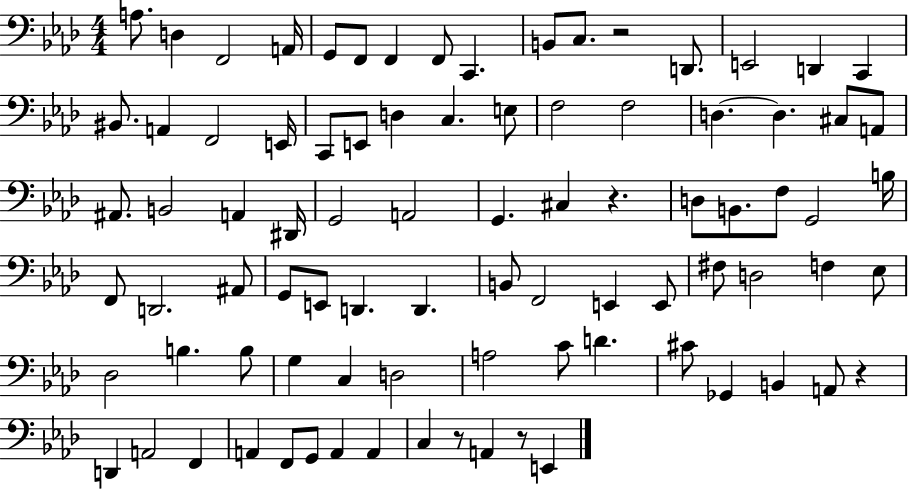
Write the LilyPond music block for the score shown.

{
  \clef bass
  \numericTimeSignature
  \time 4/4
  \key aes \major
  a8. d4 f,2 a,16 | g,8 f,8 f,4 f,8 c,4. | b,8 c8. r2 d,8. | e,2 d,4 c,4 | \break bis,8. a,4 f,2 e,16 | c,8 e,8 d4 c4. e8 | f2 f2 | d4.~ d4. cis8 a,8 | \break ais,8. b,2 a,4 dis,16 | g,2 a,2 | g,4. cis4 r4. | d8 b,8. f8 g,2 b16 | \break f,8 d,2. ais,8 | g,8 e,8 d,4. d,4. | b,8 f,2 e,4 e,8 | fis8 d2 f4 ees8 | \break des2 b4. b8 | g4 c4 d2 | a2 c'8 d'4. | cis'8 ges,4 b,4 a,8 r4 | \break d,4 a,2 f,4 | a,4 f,8 g,8 a,4 a,4 | c4 r8 a,4 r8 e,4 | \bar "|."
}